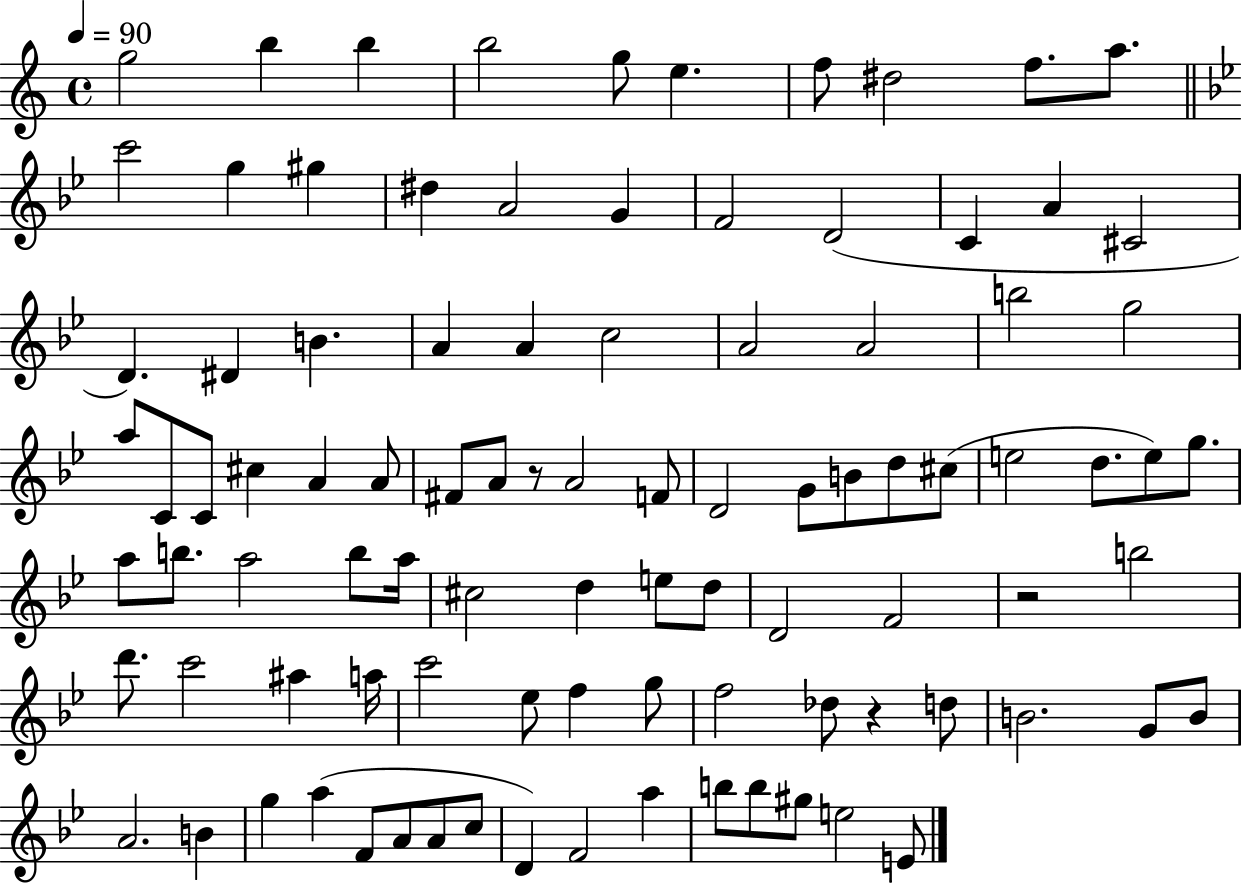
{
  \clef treble
  \time 4/4
  \defaultTimeSignature
  \key c \major
  \tempo 4 = 90
  g''2 b''4 b''4 | b''2 g''8 e''4. | f''8 dis''2 f''8. a''8. | \bar "||" \break \key g \minor c'''2 g''4 gis''4 | dis''4 a'2 g'4 | f'2 d'2( | c'4 a'4 cis'2 | \break d'4.) dis'4 b'4. | a'4 a'4 c''2 | a'2 a'2 | b''2 g''2 | \break a''8 c'8 c'8 cis''4 a'4 a'8 | fis'8 a'8 r8 a'2 f'8 | d'2 g'8 b'8 d''8 cis''8( | e''2 d''8. e''8) g''8. | \break a''8 b''8. a''2 b''8 a''16 | cis''2 d''4 e''8 d''8 | d'2 f'2 | r2 b''2 | \break d'''8. c'''2 ais''4 a''16 | c'''2 ees''8 f''4 g''8 | f''2 des''8 r4 d''8 | b'2. g'8 b'8 | \break a'2. b'4 | g''4 a''4( f'8 a'8 a'8 c''8 | d'4) f'2 a''4 | b''8 b''8 gis''8 e''2 e'8 | \break \bar "|."
}